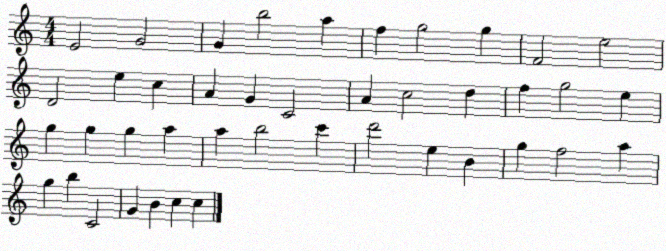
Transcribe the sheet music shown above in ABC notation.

X:1
T:
M:4/4
L:1/8
K:C
E4 G4 | G2 b4 a2 | f2 g4 g2 | F4 e4 |
D4 e2 c2 | A2 G2 C4 | A2 c4 d2 | f2 g4 e2 |
g2 g2 g2 a2 | a2 b4 c'2 | d'4 e2 B2 | g2 f4 a2 |
g2 b2 C4 | G2 B2 c2 c2 |]